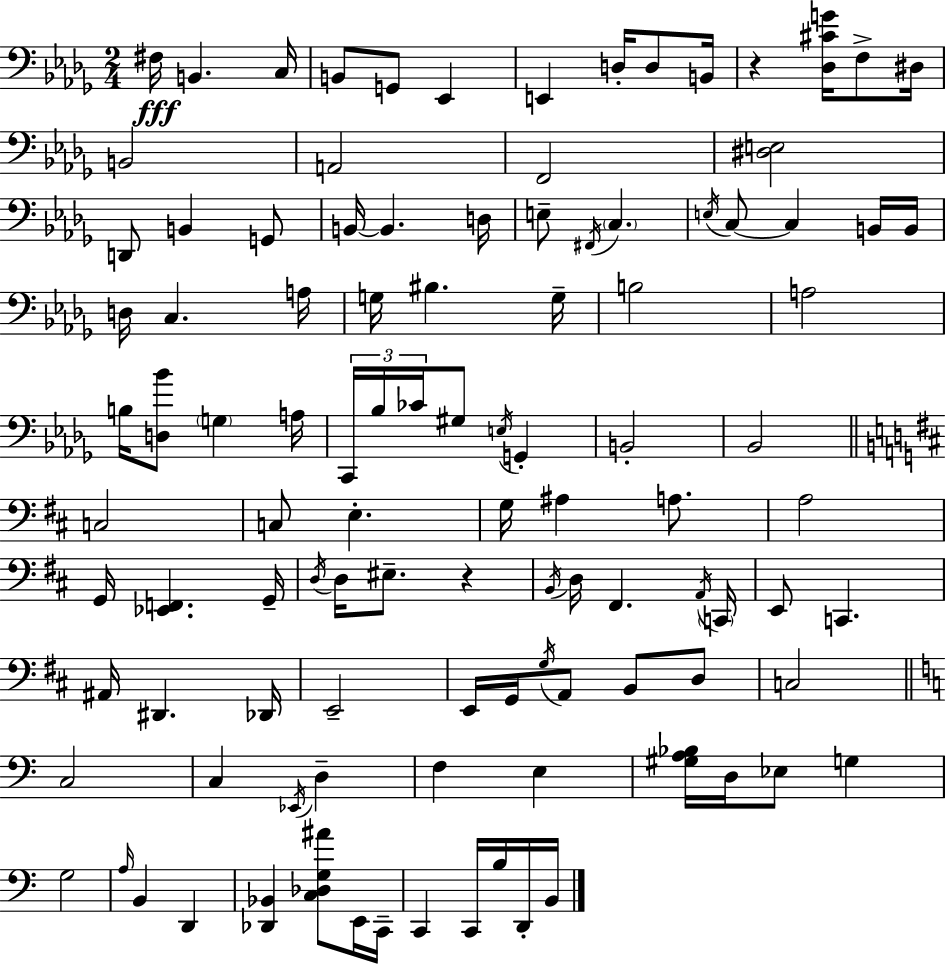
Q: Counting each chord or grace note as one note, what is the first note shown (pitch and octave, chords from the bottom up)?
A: F#3